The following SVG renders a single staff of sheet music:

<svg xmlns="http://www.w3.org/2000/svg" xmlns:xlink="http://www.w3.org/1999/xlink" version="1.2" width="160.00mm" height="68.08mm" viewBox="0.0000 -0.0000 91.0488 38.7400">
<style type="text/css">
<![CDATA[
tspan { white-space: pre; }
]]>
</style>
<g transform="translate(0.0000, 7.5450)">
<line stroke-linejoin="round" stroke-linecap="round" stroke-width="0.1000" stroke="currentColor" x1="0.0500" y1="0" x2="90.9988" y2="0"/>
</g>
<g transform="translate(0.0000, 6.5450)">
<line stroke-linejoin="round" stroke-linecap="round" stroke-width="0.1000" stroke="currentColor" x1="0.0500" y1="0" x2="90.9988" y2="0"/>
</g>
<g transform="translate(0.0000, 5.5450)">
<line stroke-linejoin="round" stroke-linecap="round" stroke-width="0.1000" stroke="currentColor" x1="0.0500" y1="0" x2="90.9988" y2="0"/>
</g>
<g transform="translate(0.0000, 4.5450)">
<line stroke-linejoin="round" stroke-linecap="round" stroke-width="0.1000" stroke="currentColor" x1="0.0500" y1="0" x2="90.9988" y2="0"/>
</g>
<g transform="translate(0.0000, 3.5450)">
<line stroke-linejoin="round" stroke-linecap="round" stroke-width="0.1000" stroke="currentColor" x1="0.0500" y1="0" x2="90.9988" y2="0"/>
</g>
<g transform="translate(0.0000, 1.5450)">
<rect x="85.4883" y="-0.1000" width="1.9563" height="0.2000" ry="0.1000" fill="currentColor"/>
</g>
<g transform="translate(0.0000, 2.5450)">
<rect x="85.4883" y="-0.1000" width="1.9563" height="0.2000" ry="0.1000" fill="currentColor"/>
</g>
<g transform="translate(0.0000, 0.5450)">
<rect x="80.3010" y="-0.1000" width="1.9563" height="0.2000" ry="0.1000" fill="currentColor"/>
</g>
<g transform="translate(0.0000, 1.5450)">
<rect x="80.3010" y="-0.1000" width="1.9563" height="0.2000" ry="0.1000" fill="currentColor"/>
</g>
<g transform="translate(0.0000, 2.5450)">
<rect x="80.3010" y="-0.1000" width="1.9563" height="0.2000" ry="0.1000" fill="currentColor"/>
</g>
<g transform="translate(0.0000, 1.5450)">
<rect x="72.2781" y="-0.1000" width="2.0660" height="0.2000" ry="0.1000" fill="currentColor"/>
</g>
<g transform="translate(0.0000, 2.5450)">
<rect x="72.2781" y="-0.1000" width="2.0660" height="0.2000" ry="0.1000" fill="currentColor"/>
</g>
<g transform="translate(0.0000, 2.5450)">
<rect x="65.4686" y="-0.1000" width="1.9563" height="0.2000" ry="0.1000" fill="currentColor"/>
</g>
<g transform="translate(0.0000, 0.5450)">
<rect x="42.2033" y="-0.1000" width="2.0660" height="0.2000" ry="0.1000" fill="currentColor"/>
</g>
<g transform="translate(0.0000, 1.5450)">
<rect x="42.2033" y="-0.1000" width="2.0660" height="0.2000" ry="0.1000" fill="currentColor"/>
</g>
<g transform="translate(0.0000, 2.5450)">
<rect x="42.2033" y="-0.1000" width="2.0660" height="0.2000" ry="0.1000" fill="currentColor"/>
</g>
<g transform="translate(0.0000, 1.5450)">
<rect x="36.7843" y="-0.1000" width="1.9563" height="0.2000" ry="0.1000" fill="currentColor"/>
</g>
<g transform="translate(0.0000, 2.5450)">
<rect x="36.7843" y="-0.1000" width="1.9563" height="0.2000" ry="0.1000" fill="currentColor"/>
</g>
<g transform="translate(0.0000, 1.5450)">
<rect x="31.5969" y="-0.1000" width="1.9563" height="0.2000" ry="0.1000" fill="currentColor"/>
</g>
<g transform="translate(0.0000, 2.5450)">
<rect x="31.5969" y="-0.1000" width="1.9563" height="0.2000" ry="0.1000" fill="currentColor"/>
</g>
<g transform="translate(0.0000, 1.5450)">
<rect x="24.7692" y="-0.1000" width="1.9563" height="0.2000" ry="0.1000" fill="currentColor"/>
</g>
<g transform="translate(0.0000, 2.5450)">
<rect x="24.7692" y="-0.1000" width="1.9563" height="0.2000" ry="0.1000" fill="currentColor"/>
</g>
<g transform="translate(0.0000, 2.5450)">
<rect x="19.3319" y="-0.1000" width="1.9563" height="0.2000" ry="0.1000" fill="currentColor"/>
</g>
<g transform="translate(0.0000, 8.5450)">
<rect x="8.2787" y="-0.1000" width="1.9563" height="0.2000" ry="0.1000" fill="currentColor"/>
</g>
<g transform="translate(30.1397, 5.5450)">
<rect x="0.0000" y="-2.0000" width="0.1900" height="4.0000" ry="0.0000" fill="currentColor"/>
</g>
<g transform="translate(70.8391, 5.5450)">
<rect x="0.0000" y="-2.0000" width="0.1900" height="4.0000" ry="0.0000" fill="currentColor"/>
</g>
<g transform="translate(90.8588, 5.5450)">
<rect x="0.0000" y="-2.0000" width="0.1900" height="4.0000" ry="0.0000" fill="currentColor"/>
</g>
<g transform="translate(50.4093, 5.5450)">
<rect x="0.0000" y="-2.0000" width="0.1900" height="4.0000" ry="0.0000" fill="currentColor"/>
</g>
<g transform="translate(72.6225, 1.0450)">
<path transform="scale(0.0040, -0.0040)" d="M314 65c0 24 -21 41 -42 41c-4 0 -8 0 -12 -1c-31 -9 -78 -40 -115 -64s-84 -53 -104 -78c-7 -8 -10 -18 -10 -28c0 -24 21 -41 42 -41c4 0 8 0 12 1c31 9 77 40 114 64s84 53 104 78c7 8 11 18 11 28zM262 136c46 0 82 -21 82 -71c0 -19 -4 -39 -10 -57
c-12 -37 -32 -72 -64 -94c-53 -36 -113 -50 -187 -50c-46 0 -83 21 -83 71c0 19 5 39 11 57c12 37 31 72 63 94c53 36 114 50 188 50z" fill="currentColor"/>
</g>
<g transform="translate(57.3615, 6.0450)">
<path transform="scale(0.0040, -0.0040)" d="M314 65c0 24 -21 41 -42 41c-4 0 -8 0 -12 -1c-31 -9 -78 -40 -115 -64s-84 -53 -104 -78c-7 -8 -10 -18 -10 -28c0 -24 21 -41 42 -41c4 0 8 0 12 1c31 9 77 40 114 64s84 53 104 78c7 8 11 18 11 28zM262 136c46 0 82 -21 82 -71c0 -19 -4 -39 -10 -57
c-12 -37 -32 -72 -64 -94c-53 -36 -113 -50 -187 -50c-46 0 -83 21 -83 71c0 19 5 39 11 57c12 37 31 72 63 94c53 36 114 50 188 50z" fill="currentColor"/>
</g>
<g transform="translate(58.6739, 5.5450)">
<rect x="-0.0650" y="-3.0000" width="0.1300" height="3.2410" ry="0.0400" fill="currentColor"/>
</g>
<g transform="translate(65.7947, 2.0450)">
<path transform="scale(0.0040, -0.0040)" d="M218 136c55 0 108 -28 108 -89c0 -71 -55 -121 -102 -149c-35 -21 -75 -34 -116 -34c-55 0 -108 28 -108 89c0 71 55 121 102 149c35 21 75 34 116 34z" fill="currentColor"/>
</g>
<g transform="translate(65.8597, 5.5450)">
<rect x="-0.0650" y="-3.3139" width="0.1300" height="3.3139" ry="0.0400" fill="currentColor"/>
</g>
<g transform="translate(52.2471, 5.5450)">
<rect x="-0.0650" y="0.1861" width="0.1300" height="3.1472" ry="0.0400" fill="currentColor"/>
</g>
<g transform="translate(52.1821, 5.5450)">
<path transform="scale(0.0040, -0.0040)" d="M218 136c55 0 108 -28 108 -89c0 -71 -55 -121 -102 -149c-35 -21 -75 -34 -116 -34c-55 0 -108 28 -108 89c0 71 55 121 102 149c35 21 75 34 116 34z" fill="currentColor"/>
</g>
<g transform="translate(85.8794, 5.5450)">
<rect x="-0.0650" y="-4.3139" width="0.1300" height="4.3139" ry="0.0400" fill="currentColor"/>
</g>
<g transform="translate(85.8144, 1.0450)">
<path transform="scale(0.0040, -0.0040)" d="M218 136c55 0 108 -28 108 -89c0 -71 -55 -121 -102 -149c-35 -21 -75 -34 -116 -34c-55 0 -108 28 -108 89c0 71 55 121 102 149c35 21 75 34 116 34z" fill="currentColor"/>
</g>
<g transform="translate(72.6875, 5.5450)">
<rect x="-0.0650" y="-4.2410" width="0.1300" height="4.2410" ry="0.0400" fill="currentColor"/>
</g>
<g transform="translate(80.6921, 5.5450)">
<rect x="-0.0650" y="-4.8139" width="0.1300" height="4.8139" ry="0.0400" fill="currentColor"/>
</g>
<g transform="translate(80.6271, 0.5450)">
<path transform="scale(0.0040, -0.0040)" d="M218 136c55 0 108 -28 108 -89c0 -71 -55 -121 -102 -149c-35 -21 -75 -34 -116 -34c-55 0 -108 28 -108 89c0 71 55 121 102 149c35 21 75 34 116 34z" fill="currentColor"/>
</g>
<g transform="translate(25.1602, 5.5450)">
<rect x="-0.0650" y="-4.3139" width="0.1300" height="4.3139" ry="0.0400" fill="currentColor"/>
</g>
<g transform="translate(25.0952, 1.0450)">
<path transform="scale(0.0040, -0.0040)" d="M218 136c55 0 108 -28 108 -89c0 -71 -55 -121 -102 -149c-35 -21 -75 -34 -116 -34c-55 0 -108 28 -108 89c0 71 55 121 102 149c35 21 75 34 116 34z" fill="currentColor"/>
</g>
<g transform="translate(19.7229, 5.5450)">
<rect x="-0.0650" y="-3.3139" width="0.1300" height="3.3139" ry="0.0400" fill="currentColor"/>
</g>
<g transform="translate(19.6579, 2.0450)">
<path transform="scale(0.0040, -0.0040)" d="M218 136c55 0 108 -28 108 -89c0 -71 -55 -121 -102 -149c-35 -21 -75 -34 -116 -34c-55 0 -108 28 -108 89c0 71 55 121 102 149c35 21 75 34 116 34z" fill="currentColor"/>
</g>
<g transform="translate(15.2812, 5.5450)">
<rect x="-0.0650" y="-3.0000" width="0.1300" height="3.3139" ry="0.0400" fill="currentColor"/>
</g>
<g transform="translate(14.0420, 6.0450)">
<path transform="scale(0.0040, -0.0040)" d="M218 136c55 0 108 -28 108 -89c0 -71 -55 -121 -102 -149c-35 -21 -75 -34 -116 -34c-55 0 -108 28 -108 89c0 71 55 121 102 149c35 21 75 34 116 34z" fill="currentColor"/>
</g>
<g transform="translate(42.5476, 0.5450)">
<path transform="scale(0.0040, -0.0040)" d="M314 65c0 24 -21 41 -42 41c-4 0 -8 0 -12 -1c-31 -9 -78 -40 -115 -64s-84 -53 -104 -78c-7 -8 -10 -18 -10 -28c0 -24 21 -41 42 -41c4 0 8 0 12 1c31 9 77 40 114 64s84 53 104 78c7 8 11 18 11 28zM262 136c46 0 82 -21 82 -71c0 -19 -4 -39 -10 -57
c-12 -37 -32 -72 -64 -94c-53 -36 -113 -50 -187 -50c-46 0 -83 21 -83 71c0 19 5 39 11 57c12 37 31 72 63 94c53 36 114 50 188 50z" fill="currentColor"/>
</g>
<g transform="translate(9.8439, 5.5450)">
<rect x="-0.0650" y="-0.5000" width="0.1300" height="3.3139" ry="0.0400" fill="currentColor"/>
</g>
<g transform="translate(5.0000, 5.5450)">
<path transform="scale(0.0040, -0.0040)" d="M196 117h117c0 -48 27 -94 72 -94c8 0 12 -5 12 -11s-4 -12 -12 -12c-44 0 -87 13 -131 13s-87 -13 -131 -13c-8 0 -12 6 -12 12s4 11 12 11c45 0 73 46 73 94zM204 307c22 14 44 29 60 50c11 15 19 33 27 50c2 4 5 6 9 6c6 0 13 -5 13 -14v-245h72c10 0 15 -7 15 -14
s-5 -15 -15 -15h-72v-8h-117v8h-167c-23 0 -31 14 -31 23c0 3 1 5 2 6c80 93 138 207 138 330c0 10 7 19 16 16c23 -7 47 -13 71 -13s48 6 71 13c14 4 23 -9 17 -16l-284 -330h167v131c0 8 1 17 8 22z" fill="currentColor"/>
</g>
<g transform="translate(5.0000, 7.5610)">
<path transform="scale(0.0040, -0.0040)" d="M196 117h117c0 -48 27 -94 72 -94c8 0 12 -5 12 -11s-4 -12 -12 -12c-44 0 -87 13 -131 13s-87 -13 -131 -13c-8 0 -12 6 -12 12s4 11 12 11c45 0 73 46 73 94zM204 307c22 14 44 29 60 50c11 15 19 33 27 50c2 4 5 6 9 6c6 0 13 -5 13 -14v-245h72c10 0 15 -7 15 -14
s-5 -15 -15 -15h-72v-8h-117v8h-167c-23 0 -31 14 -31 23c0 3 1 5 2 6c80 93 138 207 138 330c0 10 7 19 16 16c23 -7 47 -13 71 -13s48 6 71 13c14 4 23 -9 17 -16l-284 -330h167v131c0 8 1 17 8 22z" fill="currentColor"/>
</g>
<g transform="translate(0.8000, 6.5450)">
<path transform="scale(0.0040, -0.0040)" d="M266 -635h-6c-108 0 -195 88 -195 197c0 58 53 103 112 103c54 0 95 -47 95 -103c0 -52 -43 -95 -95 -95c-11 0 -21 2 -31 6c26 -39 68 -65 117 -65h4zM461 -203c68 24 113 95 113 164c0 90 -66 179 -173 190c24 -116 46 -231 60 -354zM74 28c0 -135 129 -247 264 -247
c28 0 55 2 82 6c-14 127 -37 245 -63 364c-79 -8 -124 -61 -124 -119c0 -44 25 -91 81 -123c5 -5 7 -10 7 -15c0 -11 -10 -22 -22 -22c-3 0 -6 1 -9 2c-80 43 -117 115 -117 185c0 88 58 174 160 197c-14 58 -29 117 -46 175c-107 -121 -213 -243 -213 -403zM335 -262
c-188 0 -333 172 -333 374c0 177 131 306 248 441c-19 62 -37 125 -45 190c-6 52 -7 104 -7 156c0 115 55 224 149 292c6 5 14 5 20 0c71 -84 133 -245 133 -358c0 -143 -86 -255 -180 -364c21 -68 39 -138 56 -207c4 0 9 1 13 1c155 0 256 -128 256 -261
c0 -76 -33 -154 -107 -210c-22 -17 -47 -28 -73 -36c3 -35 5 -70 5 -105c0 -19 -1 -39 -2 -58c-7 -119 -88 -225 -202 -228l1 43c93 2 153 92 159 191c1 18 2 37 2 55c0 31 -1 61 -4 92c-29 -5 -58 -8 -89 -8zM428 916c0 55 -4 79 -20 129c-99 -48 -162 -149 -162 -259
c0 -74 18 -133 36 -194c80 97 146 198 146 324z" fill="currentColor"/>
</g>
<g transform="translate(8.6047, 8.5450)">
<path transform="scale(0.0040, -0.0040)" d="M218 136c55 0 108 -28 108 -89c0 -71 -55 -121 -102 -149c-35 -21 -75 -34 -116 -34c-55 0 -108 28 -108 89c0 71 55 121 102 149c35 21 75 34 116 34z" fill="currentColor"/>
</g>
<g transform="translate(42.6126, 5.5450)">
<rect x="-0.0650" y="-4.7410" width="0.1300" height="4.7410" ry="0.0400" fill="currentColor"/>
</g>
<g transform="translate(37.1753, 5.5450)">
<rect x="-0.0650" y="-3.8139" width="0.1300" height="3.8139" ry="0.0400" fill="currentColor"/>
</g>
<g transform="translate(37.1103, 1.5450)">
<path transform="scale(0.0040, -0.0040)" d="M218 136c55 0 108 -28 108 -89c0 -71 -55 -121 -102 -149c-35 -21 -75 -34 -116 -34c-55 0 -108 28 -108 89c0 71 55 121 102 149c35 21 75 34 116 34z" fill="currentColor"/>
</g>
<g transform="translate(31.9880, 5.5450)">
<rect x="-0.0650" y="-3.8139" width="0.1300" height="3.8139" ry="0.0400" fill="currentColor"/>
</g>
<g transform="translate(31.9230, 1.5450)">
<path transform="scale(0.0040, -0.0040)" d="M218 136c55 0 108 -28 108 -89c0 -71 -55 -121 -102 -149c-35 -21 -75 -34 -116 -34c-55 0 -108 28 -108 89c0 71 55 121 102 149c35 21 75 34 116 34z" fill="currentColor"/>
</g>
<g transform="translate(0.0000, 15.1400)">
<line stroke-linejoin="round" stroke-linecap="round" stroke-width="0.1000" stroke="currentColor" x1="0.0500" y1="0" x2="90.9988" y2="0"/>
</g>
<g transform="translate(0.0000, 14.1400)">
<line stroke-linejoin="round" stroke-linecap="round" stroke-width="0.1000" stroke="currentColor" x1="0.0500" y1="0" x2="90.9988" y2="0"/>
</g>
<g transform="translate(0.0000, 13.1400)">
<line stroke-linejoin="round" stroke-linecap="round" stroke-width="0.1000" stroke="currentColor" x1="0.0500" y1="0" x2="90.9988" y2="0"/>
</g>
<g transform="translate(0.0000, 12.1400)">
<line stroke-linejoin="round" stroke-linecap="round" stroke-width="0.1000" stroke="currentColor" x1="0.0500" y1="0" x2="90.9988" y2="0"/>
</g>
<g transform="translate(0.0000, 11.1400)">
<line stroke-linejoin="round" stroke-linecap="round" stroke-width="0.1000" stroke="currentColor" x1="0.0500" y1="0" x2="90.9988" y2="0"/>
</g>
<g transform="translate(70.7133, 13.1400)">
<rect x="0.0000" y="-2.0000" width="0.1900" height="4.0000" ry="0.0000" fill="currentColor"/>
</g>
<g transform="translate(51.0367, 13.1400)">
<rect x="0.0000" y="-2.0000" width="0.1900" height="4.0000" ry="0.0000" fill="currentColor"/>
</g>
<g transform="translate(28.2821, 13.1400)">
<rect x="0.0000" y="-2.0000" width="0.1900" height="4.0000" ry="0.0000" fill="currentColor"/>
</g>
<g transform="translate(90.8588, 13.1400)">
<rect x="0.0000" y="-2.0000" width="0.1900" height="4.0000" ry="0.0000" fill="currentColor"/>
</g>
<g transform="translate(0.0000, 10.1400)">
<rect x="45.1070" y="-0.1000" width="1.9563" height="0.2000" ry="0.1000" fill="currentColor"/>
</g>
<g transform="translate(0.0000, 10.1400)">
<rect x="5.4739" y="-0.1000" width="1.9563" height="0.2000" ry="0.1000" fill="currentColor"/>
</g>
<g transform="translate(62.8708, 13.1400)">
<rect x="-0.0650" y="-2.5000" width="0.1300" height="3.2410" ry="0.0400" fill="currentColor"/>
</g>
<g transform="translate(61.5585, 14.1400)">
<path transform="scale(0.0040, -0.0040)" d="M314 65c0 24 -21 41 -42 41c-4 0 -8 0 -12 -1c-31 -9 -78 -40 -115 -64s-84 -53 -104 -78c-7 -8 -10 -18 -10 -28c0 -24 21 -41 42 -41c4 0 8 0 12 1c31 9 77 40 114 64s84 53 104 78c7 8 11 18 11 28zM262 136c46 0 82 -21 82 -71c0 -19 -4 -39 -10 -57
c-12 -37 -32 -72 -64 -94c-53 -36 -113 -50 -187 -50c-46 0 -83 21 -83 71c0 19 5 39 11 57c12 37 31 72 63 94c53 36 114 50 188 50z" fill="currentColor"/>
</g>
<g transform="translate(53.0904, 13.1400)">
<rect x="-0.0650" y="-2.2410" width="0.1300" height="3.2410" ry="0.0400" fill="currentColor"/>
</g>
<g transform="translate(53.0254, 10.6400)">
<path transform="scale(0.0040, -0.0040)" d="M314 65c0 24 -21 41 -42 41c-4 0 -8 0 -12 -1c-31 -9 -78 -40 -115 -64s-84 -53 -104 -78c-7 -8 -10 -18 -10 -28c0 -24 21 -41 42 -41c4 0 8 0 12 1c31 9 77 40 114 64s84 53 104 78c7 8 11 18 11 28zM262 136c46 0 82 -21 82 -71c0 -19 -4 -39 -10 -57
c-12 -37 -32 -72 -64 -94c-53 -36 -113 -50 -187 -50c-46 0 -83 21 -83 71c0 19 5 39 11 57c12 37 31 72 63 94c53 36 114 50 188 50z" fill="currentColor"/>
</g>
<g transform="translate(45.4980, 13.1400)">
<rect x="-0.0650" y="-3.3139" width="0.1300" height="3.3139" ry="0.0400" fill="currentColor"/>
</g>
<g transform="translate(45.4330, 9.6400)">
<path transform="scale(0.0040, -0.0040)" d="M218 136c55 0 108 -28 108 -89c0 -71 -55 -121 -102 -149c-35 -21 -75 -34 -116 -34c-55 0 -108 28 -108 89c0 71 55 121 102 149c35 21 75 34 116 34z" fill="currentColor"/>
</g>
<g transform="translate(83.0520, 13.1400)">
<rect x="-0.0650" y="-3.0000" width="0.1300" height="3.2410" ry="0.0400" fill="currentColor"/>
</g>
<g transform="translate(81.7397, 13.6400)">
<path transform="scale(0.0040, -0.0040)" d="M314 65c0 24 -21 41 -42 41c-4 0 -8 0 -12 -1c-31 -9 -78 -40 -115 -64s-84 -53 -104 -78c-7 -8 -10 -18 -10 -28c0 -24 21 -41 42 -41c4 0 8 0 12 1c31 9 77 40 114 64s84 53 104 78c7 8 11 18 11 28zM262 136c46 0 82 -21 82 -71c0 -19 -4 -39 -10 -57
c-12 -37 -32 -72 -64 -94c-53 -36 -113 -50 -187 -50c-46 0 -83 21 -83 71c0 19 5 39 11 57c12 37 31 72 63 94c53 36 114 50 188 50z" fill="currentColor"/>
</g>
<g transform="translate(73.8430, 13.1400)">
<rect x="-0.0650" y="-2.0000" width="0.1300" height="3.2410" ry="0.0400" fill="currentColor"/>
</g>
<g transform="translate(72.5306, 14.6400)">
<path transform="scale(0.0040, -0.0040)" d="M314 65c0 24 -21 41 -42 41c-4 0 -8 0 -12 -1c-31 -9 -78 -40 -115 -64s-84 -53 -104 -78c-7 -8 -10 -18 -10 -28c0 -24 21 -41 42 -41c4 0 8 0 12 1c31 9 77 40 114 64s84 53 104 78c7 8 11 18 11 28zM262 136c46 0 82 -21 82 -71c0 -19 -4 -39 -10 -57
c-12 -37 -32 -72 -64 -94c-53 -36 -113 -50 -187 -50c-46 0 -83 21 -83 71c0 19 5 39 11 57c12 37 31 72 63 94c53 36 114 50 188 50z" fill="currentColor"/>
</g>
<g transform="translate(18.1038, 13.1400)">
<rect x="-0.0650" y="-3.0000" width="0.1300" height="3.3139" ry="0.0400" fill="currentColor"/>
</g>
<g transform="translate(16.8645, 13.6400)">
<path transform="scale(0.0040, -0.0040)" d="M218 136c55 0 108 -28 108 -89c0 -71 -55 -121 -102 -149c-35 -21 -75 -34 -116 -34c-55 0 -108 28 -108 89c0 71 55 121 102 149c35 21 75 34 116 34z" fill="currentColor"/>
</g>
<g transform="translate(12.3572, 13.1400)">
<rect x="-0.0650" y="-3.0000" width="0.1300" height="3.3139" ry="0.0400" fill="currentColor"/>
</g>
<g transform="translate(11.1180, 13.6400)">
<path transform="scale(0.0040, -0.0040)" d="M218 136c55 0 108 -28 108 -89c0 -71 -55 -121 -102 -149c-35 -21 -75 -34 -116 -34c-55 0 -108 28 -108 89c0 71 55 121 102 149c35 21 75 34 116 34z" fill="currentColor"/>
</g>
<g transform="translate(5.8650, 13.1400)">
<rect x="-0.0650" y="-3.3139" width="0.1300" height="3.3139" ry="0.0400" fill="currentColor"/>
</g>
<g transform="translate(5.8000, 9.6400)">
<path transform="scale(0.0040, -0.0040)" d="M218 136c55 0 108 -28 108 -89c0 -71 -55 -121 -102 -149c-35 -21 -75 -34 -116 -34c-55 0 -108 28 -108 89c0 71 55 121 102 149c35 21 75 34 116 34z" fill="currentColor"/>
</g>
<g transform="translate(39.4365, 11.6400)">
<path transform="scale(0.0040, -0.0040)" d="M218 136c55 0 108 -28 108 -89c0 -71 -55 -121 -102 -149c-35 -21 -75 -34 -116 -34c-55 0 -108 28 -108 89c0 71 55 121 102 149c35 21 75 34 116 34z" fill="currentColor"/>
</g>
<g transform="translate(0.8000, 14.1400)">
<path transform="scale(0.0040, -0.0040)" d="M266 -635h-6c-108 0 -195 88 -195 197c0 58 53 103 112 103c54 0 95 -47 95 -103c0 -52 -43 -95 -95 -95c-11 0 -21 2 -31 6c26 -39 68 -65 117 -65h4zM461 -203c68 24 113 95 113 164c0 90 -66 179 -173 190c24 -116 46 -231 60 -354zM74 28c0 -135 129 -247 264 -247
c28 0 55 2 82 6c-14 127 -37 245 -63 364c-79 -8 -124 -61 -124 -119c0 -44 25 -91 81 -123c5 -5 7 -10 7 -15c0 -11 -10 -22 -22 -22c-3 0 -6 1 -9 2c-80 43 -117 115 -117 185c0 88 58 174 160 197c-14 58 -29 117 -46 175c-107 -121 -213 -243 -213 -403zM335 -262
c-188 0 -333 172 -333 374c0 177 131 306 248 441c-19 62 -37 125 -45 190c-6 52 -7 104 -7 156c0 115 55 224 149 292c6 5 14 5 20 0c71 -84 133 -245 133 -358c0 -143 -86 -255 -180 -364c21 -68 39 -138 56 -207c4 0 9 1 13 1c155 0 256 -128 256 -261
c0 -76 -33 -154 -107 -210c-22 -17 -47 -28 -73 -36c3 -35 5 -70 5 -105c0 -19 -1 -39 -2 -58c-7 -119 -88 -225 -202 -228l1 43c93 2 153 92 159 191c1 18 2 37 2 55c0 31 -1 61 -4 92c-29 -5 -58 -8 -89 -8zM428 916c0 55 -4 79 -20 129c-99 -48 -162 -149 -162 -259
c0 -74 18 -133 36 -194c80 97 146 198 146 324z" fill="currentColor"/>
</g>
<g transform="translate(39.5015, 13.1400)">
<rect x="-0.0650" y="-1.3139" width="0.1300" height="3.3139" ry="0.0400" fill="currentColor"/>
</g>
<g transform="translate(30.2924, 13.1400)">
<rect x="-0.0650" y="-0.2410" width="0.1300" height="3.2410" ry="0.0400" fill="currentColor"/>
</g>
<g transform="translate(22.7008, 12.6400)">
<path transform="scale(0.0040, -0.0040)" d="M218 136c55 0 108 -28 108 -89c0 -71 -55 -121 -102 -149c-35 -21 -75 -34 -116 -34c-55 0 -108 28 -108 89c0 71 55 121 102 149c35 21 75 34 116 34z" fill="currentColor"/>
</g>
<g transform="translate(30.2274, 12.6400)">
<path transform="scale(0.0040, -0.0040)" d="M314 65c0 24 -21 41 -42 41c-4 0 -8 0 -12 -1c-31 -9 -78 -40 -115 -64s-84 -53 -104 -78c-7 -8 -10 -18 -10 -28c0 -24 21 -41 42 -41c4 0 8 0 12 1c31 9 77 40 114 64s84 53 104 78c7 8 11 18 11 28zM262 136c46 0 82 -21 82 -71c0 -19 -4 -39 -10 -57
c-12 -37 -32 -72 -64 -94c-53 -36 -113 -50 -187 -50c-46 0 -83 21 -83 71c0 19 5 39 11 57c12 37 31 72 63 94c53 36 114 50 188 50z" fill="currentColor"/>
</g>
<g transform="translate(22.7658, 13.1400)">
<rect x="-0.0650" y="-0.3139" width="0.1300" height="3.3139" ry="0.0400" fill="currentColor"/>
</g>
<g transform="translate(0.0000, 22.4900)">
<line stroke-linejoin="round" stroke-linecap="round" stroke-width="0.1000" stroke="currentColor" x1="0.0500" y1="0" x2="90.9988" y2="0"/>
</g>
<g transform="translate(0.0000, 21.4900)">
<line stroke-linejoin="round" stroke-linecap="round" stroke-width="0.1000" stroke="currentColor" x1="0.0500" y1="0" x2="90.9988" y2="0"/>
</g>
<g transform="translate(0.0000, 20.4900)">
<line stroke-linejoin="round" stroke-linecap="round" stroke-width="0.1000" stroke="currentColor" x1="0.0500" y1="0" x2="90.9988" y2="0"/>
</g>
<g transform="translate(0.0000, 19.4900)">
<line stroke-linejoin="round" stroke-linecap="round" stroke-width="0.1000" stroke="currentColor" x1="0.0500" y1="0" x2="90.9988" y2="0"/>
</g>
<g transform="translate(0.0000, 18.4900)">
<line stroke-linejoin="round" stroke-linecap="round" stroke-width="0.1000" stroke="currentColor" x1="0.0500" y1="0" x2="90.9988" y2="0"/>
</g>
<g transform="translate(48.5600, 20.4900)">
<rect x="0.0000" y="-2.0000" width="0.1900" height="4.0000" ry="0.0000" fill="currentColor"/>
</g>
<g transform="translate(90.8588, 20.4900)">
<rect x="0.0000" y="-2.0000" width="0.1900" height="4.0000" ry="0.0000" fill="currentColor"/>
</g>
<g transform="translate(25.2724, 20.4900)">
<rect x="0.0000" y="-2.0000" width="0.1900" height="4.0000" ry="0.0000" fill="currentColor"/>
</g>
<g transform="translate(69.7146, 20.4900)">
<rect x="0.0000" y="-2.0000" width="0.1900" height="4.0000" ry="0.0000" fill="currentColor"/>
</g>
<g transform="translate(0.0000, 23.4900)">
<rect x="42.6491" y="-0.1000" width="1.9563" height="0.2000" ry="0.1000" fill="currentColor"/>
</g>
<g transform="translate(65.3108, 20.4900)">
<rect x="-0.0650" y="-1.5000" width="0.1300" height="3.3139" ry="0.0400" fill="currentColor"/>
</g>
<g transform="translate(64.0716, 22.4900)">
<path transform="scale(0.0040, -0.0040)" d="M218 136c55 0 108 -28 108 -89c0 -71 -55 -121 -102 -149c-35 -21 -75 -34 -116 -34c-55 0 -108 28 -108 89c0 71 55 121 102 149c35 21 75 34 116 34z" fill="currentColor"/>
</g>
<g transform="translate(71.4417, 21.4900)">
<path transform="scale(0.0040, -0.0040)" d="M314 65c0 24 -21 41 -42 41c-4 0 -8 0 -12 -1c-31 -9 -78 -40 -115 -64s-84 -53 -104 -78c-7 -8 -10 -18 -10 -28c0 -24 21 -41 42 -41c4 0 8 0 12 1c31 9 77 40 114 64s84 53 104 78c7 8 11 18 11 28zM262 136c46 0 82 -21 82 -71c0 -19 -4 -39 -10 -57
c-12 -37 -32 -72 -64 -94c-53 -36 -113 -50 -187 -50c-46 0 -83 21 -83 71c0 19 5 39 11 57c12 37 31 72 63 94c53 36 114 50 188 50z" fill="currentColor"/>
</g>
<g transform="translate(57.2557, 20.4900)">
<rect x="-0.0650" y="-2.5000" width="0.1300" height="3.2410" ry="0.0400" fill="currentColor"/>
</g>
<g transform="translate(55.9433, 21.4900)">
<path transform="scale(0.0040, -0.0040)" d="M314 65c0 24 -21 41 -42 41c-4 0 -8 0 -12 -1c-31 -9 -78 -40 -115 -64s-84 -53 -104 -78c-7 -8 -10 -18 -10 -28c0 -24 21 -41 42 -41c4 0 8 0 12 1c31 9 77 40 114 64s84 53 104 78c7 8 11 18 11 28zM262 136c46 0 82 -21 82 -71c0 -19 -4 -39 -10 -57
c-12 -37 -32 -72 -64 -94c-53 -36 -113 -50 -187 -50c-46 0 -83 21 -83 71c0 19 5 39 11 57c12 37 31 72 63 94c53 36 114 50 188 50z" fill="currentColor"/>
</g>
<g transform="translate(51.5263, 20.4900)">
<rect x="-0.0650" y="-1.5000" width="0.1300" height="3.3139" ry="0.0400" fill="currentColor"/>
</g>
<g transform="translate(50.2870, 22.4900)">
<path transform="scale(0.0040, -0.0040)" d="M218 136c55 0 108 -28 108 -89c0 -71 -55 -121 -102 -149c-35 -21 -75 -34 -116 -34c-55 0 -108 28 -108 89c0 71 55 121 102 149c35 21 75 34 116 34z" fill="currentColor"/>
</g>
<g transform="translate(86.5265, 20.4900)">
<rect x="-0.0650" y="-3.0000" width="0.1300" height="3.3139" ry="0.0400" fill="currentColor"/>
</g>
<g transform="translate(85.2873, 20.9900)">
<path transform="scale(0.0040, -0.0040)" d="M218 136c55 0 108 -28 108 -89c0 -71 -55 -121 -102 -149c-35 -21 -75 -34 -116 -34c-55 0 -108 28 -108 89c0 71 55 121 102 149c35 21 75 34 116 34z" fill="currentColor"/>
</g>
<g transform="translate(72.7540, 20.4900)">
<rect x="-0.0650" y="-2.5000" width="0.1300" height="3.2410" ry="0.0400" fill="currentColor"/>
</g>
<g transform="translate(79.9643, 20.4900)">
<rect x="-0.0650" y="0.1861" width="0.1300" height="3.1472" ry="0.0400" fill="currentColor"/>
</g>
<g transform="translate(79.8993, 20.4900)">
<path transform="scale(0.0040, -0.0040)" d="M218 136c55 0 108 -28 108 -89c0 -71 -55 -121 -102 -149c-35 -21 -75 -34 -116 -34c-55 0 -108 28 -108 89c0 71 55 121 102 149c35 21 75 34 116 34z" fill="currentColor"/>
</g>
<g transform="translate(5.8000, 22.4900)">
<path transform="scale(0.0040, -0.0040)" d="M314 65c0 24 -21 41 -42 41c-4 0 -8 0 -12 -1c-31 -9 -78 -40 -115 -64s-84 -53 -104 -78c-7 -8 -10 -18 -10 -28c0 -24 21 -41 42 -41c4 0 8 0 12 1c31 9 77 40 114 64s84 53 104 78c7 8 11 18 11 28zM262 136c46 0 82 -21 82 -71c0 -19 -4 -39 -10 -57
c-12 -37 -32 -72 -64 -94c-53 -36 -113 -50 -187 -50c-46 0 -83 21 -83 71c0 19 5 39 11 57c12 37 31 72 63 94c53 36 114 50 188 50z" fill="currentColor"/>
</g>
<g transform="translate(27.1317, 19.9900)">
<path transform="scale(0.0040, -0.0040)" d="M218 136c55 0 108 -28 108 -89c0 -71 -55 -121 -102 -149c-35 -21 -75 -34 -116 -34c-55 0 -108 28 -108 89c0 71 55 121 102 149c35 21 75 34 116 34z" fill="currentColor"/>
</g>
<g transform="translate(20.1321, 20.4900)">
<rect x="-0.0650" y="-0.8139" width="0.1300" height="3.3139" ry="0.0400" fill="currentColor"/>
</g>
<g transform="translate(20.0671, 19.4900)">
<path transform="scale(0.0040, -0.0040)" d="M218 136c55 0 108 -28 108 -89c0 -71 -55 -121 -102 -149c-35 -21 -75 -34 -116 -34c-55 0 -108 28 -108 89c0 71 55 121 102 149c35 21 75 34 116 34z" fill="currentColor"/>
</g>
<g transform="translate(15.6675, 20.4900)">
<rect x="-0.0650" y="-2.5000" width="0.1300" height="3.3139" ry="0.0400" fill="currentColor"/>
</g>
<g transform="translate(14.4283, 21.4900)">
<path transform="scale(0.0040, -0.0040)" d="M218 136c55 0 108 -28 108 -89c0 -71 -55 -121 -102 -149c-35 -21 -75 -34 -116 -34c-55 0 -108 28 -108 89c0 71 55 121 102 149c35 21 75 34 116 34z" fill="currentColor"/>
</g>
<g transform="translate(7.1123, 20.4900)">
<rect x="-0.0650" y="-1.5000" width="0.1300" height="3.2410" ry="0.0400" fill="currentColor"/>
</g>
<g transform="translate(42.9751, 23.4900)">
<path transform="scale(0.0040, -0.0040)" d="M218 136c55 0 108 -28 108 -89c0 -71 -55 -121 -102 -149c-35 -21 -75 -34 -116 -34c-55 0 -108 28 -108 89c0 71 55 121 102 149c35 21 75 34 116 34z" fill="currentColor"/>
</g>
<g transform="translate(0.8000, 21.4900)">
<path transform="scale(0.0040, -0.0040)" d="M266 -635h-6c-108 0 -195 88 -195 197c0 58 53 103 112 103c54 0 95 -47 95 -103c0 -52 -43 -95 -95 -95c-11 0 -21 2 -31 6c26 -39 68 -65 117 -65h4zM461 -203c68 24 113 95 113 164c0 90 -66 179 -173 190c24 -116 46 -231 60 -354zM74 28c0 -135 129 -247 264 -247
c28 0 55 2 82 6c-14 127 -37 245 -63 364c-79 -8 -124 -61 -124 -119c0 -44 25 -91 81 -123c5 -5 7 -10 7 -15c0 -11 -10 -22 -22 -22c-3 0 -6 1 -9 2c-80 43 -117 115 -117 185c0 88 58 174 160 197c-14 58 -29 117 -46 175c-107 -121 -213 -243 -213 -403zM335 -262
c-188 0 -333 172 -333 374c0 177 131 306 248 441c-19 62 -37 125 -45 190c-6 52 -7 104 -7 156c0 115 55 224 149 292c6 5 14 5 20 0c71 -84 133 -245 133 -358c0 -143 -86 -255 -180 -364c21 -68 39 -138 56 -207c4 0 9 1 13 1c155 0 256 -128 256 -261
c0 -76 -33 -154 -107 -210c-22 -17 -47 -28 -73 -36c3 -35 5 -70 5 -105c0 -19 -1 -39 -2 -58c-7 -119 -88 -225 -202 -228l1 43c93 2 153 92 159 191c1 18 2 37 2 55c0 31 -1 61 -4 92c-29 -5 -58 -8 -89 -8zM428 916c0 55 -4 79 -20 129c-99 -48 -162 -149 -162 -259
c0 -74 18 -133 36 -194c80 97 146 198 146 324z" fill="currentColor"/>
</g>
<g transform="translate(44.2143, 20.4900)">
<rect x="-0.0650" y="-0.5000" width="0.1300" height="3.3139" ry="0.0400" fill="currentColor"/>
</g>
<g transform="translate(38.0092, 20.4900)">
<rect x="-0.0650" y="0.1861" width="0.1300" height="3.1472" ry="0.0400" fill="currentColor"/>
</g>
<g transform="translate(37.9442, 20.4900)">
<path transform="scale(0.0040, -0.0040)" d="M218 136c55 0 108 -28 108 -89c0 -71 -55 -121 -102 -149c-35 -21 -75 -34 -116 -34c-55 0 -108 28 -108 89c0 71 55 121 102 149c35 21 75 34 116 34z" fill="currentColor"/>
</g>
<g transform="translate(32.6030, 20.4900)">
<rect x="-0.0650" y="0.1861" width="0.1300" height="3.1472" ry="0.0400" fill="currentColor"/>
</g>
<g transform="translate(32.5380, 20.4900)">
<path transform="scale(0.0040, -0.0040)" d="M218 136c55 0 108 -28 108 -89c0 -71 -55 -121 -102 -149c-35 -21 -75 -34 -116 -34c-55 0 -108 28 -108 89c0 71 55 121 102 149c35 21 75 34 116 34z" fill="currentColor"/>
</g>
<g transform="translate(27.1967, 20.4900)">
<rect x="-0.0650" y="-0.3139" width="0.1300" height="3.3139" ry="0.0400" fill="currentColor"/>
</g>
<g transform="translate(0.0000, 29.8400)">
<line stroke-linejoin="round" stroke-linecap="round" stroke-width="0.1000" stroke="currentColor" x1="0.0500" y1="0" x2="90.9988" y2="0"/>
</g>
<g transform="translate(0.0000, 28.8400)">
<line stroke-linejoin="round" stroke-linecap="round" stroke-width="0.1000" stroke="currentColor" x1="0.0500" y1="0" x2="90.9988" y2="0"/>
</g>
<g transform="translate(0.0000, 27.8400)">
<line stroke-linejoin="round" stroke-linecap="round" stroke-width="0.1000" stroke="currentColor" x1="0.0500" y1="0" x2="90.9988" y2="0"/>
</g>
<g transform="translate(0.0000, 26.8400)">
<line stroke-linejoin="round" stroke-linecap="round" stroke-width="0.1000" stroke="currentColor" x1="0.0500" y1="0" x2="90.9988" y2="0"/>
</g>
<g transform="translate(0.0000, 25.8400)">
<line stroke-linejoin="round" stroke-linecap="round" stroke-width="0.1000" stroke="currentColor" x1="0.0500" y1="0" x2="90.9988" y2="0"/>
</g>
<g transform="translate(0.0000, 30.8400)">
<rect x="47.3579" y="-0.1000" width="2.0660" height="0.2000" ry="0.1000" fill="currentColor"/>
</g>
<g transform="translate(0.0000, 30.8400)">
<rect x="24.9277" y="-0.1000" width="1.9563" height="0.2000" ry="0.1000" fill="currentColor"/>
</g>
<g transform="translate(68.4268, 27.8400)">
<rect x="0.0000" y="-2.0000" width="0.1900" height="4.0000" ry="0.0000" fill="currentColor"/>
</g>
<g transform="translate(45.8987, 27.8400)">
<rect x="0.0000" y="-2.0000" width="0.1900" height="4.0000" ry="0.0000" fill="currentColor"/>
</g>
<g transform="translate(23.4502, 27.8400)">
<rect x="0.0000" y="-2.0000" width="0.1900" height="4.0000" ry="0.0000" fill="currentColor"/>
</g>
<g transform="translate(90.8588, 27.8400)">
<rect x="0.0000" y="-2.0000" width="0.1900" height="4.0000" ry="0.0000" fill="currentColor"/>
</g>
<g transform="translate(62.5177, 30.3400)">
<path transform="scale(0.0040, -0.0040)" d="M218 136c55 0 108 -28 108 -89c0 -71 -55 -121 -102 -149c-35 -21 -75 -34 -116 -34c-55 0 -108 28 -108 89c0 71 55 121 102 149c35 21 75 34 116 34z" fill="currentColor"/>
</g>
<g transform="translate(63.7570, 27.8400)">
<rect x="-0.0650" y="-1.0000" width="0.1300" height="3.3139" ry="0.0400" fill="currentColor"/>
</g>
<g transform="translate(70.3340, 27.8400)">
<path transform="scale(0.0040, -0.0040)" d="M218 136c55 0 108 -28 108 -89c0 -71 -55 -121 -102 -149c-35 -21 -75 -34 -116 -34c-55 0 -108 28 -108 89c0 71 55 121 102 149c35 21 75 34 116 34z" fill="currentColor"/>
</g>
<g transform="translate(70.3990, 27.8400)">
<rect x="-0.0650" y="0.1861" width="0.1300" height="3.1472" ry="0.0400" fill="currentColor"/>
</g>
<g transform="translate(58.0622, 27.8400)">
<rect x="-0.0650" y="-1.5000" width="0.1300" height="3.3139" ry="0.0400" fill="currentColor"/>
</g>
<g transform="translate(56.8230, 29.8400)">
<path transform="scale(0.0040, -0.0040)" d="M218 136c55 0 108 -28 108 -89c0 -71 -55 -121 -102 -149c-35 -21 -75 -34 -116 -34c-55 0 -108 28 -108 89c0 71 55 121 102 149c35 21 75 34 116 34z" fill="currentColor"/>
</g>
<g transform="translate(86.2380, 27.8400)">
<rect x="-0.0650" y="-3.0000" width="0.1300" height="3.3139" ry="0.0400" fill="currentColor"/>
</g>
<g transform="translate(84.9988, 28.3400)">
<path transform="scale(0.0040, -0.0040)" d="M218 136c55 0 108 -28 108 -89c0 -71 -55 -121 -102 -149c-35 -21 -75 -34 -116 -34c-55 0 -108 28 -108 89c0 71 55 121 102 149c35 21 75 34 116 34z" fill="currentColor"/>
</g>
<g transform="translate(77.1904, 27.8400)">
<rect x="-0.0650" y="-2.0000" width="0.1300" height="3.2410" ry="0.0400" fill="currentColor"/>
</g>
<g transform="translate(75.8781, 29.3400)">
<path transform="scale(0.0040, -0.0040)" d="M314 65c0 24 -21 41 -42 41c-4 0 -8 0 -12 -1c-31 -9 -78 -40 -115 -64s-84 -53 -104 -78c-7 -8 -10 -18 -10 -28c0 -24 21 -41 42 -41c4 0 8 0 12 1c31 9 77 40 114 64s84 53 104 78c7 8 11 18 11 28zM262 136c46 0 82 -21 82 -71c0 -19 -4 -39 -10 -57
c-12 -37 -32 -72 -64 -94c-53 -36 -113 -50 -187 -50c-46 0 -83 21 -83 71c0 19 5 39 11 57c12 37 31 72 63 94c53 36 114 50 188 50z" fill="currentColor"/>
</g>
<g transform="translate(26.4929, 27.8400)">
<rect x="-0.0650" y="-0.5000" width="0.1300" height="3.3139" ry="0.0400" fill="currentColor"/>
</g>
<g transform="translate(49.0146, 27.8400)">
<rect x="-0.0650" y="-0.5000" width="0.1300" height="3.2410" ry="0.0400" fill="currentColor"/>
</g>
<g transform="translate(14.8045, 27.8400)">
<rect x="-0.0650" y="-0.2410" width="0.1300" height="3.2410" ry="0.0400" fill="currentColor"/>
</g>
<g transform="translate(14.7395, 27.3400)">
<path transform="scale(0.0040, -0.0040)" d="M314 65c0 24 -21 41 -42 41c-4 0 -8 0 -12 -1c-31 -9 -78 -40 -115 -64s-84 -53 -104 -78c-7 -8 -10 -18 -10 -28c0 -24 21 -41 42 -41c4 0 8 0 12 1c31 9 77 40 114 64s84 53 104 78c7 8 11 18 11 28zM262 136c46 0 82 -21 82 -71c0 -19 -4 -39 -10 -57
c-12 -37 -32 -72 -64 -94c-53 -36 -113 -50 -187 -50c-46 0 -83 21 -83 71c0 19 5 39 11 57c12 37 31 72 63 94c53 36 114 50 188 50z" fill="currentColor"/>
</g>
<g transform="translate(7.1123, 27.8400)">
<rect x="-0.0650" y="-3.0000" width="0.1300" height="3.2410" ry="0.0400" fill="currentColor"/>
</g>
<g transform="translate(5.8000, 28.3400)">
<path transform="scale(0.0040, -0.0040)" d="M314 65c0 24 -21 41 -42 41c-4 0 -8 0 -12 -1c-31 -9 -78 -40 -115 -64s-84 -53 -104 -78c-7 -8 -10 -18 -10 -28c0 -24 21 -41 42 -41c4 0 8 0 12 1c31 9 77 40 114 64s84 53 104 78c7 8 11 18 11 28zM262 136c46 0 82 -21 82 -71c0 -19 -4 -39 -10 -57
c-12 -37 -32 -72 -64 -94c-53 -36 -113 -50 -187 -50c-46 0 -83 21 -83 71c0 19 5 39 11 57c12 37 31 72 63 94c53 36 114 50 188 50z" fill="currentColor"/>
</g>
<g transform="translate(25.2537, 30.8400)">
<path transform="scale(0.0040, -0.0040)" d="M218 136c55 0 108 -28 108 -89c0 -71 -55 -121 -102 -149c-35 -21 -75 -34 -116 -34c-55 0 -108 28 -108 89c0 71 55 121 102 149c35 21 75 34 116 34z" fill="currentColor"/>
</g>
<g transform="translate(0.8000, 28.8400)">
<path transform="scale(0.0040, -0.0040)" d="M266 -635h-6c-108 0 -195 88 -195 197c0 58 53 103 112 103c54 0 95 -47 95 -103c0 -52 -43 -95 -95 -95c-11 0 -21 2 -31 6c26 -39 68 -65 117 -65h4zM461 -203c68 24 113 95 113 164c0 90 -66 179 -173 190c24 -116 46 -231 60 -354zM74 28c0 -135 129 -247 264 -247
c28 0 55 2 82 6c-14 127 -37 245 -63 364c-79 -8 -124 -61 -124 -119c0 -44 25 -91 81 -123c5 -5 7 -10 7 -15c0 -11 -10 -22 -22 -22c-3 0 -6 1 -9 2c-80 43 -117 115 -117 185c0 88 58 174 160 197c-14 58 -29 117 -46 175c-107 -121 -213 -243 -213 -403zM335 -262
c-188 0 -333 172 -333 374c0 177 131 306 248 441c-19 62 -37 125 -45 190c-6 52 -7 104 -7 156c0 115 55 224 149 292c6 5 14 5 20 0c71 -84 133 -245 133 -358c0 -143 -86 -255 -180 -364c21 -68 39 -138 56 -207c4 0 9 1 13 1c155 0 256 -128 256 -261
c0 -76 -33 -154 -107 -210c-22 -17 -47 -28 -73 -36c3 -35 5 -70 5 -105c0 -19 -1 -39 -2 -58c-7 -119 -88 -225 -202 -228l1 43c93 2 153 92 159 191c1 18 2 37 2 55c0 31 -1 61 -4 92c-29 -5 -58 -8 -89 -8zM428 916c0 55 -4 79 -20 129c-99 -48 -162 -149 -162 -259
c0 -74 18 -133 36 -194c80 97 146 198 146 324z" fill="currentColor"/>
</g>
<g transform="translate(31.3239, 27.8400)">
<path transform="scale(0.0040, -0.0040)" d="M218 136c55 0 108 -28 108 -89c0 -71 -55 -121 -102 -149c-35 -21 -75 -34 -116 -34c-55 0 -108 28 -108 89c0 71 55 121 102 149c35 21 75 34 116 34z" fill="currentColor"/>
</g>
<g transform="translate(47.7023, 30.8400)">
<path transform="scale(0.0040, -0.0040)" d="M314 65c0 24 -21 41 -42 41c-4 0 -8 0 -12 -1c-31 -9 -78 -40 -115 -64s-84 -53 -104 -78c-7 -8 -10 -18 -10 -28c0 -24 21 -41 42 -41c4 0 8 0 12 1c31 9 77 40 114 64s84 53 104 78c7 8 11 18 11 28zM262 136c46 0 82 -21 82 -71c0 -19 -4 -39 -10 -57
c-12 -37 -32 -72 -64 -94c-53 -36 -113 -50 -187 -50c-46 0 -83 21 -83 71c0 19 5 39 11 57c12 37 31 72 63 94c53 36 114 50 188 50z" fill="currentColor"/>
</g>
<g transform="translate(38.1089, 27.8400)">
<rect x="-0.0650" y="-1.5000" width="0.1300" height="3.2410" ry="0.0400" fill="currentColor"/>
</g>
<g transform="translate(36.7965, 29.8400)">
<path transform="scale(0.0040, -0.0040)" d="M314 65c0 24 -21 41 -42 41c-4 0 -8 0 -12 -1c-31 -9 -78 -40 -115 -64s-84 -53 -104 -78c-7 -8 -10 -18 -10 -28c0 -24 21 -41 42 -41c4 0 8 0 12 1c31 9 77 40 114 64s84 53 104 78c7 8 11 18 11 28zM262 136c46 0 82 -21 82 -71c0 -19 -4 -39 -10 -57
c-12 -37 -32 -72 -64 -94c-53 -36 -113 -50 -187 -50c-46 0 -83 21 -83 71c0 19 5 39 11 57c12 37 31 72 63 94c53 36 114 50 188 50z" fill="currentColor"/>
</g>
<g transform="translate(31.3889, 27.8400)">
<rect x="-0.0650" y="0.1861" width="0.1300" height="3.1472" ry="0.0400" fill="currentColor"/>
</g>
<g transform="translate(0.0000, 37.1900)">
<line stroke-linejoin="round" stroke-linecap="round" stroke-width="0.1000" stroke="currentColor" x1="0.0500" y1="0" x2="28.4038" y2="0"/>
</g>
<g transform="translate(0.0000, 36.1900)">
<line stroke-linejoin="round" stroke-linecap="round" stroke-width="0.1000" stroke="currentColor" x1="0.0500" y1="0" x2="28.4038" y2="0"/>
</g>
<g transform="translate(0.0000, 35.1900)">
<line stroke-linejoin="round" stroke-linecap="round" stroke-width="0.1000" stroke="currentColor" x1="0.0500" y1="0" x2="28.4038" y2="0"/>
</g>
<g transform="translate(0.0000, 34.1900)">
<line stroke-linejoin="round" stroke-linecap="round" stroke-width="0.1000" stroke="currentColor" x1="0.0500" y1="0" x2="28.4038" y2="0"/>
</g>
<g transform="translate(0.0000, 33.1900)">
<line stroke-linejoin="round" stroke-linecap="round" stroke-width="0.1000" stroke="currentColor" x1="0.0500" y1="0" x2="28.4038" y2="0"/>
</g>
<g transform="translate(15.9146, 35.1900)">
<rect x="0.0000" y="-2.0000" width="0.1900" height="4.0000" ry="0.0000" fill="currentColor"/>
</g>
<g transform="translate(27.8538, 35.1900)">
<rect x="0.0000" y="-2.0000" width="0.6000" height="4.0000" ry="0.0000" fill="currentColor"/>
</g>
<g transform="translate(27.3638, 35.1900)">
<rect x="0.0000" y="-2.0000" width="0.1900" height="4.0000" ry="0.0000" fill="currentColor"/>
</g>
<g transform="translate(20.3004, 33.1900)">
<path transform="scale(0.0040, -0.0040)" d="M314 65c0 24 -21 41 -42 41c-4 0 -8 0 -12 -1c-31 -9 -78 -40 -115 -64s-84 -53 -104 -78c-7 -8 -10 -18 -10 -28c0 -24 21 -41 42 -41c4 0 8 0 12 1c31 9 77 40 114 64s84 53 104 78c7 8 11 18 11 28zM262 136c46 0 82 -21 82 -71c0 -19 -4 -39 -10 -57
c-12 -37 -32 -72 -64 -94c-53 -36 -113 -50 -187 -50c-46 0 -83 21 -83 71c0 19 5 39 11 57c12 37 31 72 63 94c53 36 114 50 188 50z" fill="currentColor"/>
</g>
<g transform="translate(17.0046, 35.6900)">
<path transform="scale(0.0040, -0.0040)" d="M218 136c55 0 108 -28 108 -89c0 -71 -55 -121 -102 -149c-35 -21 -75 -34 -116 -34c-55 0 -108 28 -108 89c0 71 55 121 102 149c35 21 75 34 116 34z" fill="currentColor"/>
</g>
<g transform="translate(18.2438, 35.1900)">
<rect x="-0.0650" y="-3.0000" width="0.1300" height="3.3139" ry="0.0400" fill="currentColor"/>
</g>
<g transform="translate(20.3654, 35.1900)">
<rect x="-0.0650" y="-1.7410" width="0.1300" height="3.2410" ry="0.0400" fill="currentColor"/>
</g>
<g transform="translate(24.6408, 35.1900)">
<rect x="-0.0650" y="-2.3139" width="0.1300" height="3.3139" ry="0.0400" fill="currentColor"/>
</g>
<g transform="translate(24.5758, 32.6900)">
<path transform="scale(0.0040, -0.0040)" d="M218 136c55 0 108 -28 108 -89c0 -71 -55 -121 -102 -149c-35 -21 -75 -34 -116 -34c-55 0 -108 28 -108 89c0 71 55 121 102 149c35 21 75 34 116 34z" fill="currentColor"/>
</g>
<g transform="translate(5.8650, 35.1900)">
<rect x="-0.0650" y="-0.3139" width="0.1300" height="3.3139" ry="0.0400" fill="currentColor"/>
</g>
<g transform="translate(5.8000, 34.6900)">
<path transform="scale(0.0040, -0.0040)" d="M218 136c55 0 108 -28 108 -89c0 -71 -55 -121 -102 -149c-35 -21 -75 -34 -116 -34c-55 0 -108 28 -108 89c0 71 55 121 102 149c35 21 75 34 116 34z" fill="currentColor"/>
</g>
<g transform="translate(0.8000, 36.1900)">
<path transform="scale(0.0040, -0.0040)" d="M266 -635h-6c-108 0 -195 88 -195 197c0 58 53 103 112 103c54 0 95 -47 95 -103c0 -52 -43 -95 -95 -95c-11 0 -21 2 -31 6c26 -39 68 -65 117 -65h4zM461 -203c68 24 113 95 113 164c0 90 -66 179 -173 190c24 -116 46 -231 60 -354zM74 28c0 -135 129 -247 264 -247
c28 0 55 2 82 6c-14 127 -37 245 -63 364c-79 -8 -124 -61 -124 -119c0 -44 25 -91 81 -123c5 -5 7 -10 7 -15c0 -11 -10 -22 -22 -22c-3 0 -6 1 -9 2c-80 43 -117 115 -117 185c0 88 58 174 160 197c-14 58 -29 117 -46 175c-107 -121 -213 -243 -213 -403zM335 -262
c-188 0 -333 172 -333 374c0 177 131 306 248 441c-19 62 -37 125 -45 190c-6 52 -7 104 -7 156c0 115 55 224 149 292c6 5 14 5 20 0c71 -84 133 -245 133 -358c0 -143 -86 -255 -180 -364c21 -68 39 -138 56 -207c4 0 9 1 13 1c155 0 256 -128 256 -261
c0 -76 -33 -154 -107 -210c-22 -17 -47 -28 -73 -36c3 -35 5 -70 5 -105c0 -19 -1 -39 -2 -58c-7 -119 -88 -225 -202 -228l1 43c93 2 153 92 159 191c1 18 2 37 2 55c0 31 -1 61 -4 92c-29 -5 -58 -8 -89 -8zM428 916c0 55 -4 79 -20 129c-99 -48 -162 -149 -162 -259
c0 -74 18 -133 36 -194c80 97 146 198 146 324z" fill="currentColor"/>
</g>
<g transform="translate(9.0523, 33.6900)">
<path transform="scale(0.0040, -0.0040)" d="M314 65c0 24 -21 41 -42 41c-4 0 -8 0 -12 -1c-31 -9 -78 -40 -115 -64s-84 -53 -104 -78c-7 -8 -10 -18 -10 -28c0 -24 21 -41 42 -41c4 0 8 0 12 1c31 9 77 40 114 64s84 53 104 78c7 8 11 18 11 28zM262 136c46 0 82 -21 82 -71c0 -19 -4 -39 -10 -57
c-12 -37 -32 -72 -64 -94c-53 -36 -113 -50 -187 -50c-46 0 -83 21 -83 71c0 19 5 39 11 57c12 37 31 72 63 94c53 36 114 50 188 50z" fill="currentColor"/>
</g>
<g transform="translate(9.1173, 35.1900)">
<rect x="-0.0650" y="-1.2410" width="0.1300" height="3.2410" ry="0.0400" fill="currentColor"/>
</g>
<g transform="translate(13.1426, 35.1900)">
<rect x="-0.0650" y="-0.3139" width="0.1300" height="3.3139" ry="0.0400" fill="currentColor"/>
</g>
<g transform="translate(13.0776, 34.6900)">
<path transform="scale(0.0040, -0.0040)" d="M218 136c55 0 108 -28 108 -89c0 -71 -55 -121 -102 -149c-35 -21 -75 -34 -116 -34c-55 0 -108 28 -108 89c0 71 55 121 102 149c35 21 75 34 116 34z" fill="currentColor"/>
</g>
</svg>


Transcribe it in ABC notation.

X:1
T:
M:4/4
L:1/8
K:C
C2 A2 b2 d'2 | c'2 c'2 e'4 | B2 A4 b2 | d'4 e'2 d'2 |
b2 A2 A2 c2 | c4 e2 b2 | g4 G4 | F4 A4 |
E4 G2 d2 | c2 B2 B2 C2 | E2 G4 E2 | G4 B2 A2 |
A4 c4 | C2 B2 E4 | C4 E2 D2 | B2 F4 A2 |
c2 e4 c2 | A2 f4 g2 |]